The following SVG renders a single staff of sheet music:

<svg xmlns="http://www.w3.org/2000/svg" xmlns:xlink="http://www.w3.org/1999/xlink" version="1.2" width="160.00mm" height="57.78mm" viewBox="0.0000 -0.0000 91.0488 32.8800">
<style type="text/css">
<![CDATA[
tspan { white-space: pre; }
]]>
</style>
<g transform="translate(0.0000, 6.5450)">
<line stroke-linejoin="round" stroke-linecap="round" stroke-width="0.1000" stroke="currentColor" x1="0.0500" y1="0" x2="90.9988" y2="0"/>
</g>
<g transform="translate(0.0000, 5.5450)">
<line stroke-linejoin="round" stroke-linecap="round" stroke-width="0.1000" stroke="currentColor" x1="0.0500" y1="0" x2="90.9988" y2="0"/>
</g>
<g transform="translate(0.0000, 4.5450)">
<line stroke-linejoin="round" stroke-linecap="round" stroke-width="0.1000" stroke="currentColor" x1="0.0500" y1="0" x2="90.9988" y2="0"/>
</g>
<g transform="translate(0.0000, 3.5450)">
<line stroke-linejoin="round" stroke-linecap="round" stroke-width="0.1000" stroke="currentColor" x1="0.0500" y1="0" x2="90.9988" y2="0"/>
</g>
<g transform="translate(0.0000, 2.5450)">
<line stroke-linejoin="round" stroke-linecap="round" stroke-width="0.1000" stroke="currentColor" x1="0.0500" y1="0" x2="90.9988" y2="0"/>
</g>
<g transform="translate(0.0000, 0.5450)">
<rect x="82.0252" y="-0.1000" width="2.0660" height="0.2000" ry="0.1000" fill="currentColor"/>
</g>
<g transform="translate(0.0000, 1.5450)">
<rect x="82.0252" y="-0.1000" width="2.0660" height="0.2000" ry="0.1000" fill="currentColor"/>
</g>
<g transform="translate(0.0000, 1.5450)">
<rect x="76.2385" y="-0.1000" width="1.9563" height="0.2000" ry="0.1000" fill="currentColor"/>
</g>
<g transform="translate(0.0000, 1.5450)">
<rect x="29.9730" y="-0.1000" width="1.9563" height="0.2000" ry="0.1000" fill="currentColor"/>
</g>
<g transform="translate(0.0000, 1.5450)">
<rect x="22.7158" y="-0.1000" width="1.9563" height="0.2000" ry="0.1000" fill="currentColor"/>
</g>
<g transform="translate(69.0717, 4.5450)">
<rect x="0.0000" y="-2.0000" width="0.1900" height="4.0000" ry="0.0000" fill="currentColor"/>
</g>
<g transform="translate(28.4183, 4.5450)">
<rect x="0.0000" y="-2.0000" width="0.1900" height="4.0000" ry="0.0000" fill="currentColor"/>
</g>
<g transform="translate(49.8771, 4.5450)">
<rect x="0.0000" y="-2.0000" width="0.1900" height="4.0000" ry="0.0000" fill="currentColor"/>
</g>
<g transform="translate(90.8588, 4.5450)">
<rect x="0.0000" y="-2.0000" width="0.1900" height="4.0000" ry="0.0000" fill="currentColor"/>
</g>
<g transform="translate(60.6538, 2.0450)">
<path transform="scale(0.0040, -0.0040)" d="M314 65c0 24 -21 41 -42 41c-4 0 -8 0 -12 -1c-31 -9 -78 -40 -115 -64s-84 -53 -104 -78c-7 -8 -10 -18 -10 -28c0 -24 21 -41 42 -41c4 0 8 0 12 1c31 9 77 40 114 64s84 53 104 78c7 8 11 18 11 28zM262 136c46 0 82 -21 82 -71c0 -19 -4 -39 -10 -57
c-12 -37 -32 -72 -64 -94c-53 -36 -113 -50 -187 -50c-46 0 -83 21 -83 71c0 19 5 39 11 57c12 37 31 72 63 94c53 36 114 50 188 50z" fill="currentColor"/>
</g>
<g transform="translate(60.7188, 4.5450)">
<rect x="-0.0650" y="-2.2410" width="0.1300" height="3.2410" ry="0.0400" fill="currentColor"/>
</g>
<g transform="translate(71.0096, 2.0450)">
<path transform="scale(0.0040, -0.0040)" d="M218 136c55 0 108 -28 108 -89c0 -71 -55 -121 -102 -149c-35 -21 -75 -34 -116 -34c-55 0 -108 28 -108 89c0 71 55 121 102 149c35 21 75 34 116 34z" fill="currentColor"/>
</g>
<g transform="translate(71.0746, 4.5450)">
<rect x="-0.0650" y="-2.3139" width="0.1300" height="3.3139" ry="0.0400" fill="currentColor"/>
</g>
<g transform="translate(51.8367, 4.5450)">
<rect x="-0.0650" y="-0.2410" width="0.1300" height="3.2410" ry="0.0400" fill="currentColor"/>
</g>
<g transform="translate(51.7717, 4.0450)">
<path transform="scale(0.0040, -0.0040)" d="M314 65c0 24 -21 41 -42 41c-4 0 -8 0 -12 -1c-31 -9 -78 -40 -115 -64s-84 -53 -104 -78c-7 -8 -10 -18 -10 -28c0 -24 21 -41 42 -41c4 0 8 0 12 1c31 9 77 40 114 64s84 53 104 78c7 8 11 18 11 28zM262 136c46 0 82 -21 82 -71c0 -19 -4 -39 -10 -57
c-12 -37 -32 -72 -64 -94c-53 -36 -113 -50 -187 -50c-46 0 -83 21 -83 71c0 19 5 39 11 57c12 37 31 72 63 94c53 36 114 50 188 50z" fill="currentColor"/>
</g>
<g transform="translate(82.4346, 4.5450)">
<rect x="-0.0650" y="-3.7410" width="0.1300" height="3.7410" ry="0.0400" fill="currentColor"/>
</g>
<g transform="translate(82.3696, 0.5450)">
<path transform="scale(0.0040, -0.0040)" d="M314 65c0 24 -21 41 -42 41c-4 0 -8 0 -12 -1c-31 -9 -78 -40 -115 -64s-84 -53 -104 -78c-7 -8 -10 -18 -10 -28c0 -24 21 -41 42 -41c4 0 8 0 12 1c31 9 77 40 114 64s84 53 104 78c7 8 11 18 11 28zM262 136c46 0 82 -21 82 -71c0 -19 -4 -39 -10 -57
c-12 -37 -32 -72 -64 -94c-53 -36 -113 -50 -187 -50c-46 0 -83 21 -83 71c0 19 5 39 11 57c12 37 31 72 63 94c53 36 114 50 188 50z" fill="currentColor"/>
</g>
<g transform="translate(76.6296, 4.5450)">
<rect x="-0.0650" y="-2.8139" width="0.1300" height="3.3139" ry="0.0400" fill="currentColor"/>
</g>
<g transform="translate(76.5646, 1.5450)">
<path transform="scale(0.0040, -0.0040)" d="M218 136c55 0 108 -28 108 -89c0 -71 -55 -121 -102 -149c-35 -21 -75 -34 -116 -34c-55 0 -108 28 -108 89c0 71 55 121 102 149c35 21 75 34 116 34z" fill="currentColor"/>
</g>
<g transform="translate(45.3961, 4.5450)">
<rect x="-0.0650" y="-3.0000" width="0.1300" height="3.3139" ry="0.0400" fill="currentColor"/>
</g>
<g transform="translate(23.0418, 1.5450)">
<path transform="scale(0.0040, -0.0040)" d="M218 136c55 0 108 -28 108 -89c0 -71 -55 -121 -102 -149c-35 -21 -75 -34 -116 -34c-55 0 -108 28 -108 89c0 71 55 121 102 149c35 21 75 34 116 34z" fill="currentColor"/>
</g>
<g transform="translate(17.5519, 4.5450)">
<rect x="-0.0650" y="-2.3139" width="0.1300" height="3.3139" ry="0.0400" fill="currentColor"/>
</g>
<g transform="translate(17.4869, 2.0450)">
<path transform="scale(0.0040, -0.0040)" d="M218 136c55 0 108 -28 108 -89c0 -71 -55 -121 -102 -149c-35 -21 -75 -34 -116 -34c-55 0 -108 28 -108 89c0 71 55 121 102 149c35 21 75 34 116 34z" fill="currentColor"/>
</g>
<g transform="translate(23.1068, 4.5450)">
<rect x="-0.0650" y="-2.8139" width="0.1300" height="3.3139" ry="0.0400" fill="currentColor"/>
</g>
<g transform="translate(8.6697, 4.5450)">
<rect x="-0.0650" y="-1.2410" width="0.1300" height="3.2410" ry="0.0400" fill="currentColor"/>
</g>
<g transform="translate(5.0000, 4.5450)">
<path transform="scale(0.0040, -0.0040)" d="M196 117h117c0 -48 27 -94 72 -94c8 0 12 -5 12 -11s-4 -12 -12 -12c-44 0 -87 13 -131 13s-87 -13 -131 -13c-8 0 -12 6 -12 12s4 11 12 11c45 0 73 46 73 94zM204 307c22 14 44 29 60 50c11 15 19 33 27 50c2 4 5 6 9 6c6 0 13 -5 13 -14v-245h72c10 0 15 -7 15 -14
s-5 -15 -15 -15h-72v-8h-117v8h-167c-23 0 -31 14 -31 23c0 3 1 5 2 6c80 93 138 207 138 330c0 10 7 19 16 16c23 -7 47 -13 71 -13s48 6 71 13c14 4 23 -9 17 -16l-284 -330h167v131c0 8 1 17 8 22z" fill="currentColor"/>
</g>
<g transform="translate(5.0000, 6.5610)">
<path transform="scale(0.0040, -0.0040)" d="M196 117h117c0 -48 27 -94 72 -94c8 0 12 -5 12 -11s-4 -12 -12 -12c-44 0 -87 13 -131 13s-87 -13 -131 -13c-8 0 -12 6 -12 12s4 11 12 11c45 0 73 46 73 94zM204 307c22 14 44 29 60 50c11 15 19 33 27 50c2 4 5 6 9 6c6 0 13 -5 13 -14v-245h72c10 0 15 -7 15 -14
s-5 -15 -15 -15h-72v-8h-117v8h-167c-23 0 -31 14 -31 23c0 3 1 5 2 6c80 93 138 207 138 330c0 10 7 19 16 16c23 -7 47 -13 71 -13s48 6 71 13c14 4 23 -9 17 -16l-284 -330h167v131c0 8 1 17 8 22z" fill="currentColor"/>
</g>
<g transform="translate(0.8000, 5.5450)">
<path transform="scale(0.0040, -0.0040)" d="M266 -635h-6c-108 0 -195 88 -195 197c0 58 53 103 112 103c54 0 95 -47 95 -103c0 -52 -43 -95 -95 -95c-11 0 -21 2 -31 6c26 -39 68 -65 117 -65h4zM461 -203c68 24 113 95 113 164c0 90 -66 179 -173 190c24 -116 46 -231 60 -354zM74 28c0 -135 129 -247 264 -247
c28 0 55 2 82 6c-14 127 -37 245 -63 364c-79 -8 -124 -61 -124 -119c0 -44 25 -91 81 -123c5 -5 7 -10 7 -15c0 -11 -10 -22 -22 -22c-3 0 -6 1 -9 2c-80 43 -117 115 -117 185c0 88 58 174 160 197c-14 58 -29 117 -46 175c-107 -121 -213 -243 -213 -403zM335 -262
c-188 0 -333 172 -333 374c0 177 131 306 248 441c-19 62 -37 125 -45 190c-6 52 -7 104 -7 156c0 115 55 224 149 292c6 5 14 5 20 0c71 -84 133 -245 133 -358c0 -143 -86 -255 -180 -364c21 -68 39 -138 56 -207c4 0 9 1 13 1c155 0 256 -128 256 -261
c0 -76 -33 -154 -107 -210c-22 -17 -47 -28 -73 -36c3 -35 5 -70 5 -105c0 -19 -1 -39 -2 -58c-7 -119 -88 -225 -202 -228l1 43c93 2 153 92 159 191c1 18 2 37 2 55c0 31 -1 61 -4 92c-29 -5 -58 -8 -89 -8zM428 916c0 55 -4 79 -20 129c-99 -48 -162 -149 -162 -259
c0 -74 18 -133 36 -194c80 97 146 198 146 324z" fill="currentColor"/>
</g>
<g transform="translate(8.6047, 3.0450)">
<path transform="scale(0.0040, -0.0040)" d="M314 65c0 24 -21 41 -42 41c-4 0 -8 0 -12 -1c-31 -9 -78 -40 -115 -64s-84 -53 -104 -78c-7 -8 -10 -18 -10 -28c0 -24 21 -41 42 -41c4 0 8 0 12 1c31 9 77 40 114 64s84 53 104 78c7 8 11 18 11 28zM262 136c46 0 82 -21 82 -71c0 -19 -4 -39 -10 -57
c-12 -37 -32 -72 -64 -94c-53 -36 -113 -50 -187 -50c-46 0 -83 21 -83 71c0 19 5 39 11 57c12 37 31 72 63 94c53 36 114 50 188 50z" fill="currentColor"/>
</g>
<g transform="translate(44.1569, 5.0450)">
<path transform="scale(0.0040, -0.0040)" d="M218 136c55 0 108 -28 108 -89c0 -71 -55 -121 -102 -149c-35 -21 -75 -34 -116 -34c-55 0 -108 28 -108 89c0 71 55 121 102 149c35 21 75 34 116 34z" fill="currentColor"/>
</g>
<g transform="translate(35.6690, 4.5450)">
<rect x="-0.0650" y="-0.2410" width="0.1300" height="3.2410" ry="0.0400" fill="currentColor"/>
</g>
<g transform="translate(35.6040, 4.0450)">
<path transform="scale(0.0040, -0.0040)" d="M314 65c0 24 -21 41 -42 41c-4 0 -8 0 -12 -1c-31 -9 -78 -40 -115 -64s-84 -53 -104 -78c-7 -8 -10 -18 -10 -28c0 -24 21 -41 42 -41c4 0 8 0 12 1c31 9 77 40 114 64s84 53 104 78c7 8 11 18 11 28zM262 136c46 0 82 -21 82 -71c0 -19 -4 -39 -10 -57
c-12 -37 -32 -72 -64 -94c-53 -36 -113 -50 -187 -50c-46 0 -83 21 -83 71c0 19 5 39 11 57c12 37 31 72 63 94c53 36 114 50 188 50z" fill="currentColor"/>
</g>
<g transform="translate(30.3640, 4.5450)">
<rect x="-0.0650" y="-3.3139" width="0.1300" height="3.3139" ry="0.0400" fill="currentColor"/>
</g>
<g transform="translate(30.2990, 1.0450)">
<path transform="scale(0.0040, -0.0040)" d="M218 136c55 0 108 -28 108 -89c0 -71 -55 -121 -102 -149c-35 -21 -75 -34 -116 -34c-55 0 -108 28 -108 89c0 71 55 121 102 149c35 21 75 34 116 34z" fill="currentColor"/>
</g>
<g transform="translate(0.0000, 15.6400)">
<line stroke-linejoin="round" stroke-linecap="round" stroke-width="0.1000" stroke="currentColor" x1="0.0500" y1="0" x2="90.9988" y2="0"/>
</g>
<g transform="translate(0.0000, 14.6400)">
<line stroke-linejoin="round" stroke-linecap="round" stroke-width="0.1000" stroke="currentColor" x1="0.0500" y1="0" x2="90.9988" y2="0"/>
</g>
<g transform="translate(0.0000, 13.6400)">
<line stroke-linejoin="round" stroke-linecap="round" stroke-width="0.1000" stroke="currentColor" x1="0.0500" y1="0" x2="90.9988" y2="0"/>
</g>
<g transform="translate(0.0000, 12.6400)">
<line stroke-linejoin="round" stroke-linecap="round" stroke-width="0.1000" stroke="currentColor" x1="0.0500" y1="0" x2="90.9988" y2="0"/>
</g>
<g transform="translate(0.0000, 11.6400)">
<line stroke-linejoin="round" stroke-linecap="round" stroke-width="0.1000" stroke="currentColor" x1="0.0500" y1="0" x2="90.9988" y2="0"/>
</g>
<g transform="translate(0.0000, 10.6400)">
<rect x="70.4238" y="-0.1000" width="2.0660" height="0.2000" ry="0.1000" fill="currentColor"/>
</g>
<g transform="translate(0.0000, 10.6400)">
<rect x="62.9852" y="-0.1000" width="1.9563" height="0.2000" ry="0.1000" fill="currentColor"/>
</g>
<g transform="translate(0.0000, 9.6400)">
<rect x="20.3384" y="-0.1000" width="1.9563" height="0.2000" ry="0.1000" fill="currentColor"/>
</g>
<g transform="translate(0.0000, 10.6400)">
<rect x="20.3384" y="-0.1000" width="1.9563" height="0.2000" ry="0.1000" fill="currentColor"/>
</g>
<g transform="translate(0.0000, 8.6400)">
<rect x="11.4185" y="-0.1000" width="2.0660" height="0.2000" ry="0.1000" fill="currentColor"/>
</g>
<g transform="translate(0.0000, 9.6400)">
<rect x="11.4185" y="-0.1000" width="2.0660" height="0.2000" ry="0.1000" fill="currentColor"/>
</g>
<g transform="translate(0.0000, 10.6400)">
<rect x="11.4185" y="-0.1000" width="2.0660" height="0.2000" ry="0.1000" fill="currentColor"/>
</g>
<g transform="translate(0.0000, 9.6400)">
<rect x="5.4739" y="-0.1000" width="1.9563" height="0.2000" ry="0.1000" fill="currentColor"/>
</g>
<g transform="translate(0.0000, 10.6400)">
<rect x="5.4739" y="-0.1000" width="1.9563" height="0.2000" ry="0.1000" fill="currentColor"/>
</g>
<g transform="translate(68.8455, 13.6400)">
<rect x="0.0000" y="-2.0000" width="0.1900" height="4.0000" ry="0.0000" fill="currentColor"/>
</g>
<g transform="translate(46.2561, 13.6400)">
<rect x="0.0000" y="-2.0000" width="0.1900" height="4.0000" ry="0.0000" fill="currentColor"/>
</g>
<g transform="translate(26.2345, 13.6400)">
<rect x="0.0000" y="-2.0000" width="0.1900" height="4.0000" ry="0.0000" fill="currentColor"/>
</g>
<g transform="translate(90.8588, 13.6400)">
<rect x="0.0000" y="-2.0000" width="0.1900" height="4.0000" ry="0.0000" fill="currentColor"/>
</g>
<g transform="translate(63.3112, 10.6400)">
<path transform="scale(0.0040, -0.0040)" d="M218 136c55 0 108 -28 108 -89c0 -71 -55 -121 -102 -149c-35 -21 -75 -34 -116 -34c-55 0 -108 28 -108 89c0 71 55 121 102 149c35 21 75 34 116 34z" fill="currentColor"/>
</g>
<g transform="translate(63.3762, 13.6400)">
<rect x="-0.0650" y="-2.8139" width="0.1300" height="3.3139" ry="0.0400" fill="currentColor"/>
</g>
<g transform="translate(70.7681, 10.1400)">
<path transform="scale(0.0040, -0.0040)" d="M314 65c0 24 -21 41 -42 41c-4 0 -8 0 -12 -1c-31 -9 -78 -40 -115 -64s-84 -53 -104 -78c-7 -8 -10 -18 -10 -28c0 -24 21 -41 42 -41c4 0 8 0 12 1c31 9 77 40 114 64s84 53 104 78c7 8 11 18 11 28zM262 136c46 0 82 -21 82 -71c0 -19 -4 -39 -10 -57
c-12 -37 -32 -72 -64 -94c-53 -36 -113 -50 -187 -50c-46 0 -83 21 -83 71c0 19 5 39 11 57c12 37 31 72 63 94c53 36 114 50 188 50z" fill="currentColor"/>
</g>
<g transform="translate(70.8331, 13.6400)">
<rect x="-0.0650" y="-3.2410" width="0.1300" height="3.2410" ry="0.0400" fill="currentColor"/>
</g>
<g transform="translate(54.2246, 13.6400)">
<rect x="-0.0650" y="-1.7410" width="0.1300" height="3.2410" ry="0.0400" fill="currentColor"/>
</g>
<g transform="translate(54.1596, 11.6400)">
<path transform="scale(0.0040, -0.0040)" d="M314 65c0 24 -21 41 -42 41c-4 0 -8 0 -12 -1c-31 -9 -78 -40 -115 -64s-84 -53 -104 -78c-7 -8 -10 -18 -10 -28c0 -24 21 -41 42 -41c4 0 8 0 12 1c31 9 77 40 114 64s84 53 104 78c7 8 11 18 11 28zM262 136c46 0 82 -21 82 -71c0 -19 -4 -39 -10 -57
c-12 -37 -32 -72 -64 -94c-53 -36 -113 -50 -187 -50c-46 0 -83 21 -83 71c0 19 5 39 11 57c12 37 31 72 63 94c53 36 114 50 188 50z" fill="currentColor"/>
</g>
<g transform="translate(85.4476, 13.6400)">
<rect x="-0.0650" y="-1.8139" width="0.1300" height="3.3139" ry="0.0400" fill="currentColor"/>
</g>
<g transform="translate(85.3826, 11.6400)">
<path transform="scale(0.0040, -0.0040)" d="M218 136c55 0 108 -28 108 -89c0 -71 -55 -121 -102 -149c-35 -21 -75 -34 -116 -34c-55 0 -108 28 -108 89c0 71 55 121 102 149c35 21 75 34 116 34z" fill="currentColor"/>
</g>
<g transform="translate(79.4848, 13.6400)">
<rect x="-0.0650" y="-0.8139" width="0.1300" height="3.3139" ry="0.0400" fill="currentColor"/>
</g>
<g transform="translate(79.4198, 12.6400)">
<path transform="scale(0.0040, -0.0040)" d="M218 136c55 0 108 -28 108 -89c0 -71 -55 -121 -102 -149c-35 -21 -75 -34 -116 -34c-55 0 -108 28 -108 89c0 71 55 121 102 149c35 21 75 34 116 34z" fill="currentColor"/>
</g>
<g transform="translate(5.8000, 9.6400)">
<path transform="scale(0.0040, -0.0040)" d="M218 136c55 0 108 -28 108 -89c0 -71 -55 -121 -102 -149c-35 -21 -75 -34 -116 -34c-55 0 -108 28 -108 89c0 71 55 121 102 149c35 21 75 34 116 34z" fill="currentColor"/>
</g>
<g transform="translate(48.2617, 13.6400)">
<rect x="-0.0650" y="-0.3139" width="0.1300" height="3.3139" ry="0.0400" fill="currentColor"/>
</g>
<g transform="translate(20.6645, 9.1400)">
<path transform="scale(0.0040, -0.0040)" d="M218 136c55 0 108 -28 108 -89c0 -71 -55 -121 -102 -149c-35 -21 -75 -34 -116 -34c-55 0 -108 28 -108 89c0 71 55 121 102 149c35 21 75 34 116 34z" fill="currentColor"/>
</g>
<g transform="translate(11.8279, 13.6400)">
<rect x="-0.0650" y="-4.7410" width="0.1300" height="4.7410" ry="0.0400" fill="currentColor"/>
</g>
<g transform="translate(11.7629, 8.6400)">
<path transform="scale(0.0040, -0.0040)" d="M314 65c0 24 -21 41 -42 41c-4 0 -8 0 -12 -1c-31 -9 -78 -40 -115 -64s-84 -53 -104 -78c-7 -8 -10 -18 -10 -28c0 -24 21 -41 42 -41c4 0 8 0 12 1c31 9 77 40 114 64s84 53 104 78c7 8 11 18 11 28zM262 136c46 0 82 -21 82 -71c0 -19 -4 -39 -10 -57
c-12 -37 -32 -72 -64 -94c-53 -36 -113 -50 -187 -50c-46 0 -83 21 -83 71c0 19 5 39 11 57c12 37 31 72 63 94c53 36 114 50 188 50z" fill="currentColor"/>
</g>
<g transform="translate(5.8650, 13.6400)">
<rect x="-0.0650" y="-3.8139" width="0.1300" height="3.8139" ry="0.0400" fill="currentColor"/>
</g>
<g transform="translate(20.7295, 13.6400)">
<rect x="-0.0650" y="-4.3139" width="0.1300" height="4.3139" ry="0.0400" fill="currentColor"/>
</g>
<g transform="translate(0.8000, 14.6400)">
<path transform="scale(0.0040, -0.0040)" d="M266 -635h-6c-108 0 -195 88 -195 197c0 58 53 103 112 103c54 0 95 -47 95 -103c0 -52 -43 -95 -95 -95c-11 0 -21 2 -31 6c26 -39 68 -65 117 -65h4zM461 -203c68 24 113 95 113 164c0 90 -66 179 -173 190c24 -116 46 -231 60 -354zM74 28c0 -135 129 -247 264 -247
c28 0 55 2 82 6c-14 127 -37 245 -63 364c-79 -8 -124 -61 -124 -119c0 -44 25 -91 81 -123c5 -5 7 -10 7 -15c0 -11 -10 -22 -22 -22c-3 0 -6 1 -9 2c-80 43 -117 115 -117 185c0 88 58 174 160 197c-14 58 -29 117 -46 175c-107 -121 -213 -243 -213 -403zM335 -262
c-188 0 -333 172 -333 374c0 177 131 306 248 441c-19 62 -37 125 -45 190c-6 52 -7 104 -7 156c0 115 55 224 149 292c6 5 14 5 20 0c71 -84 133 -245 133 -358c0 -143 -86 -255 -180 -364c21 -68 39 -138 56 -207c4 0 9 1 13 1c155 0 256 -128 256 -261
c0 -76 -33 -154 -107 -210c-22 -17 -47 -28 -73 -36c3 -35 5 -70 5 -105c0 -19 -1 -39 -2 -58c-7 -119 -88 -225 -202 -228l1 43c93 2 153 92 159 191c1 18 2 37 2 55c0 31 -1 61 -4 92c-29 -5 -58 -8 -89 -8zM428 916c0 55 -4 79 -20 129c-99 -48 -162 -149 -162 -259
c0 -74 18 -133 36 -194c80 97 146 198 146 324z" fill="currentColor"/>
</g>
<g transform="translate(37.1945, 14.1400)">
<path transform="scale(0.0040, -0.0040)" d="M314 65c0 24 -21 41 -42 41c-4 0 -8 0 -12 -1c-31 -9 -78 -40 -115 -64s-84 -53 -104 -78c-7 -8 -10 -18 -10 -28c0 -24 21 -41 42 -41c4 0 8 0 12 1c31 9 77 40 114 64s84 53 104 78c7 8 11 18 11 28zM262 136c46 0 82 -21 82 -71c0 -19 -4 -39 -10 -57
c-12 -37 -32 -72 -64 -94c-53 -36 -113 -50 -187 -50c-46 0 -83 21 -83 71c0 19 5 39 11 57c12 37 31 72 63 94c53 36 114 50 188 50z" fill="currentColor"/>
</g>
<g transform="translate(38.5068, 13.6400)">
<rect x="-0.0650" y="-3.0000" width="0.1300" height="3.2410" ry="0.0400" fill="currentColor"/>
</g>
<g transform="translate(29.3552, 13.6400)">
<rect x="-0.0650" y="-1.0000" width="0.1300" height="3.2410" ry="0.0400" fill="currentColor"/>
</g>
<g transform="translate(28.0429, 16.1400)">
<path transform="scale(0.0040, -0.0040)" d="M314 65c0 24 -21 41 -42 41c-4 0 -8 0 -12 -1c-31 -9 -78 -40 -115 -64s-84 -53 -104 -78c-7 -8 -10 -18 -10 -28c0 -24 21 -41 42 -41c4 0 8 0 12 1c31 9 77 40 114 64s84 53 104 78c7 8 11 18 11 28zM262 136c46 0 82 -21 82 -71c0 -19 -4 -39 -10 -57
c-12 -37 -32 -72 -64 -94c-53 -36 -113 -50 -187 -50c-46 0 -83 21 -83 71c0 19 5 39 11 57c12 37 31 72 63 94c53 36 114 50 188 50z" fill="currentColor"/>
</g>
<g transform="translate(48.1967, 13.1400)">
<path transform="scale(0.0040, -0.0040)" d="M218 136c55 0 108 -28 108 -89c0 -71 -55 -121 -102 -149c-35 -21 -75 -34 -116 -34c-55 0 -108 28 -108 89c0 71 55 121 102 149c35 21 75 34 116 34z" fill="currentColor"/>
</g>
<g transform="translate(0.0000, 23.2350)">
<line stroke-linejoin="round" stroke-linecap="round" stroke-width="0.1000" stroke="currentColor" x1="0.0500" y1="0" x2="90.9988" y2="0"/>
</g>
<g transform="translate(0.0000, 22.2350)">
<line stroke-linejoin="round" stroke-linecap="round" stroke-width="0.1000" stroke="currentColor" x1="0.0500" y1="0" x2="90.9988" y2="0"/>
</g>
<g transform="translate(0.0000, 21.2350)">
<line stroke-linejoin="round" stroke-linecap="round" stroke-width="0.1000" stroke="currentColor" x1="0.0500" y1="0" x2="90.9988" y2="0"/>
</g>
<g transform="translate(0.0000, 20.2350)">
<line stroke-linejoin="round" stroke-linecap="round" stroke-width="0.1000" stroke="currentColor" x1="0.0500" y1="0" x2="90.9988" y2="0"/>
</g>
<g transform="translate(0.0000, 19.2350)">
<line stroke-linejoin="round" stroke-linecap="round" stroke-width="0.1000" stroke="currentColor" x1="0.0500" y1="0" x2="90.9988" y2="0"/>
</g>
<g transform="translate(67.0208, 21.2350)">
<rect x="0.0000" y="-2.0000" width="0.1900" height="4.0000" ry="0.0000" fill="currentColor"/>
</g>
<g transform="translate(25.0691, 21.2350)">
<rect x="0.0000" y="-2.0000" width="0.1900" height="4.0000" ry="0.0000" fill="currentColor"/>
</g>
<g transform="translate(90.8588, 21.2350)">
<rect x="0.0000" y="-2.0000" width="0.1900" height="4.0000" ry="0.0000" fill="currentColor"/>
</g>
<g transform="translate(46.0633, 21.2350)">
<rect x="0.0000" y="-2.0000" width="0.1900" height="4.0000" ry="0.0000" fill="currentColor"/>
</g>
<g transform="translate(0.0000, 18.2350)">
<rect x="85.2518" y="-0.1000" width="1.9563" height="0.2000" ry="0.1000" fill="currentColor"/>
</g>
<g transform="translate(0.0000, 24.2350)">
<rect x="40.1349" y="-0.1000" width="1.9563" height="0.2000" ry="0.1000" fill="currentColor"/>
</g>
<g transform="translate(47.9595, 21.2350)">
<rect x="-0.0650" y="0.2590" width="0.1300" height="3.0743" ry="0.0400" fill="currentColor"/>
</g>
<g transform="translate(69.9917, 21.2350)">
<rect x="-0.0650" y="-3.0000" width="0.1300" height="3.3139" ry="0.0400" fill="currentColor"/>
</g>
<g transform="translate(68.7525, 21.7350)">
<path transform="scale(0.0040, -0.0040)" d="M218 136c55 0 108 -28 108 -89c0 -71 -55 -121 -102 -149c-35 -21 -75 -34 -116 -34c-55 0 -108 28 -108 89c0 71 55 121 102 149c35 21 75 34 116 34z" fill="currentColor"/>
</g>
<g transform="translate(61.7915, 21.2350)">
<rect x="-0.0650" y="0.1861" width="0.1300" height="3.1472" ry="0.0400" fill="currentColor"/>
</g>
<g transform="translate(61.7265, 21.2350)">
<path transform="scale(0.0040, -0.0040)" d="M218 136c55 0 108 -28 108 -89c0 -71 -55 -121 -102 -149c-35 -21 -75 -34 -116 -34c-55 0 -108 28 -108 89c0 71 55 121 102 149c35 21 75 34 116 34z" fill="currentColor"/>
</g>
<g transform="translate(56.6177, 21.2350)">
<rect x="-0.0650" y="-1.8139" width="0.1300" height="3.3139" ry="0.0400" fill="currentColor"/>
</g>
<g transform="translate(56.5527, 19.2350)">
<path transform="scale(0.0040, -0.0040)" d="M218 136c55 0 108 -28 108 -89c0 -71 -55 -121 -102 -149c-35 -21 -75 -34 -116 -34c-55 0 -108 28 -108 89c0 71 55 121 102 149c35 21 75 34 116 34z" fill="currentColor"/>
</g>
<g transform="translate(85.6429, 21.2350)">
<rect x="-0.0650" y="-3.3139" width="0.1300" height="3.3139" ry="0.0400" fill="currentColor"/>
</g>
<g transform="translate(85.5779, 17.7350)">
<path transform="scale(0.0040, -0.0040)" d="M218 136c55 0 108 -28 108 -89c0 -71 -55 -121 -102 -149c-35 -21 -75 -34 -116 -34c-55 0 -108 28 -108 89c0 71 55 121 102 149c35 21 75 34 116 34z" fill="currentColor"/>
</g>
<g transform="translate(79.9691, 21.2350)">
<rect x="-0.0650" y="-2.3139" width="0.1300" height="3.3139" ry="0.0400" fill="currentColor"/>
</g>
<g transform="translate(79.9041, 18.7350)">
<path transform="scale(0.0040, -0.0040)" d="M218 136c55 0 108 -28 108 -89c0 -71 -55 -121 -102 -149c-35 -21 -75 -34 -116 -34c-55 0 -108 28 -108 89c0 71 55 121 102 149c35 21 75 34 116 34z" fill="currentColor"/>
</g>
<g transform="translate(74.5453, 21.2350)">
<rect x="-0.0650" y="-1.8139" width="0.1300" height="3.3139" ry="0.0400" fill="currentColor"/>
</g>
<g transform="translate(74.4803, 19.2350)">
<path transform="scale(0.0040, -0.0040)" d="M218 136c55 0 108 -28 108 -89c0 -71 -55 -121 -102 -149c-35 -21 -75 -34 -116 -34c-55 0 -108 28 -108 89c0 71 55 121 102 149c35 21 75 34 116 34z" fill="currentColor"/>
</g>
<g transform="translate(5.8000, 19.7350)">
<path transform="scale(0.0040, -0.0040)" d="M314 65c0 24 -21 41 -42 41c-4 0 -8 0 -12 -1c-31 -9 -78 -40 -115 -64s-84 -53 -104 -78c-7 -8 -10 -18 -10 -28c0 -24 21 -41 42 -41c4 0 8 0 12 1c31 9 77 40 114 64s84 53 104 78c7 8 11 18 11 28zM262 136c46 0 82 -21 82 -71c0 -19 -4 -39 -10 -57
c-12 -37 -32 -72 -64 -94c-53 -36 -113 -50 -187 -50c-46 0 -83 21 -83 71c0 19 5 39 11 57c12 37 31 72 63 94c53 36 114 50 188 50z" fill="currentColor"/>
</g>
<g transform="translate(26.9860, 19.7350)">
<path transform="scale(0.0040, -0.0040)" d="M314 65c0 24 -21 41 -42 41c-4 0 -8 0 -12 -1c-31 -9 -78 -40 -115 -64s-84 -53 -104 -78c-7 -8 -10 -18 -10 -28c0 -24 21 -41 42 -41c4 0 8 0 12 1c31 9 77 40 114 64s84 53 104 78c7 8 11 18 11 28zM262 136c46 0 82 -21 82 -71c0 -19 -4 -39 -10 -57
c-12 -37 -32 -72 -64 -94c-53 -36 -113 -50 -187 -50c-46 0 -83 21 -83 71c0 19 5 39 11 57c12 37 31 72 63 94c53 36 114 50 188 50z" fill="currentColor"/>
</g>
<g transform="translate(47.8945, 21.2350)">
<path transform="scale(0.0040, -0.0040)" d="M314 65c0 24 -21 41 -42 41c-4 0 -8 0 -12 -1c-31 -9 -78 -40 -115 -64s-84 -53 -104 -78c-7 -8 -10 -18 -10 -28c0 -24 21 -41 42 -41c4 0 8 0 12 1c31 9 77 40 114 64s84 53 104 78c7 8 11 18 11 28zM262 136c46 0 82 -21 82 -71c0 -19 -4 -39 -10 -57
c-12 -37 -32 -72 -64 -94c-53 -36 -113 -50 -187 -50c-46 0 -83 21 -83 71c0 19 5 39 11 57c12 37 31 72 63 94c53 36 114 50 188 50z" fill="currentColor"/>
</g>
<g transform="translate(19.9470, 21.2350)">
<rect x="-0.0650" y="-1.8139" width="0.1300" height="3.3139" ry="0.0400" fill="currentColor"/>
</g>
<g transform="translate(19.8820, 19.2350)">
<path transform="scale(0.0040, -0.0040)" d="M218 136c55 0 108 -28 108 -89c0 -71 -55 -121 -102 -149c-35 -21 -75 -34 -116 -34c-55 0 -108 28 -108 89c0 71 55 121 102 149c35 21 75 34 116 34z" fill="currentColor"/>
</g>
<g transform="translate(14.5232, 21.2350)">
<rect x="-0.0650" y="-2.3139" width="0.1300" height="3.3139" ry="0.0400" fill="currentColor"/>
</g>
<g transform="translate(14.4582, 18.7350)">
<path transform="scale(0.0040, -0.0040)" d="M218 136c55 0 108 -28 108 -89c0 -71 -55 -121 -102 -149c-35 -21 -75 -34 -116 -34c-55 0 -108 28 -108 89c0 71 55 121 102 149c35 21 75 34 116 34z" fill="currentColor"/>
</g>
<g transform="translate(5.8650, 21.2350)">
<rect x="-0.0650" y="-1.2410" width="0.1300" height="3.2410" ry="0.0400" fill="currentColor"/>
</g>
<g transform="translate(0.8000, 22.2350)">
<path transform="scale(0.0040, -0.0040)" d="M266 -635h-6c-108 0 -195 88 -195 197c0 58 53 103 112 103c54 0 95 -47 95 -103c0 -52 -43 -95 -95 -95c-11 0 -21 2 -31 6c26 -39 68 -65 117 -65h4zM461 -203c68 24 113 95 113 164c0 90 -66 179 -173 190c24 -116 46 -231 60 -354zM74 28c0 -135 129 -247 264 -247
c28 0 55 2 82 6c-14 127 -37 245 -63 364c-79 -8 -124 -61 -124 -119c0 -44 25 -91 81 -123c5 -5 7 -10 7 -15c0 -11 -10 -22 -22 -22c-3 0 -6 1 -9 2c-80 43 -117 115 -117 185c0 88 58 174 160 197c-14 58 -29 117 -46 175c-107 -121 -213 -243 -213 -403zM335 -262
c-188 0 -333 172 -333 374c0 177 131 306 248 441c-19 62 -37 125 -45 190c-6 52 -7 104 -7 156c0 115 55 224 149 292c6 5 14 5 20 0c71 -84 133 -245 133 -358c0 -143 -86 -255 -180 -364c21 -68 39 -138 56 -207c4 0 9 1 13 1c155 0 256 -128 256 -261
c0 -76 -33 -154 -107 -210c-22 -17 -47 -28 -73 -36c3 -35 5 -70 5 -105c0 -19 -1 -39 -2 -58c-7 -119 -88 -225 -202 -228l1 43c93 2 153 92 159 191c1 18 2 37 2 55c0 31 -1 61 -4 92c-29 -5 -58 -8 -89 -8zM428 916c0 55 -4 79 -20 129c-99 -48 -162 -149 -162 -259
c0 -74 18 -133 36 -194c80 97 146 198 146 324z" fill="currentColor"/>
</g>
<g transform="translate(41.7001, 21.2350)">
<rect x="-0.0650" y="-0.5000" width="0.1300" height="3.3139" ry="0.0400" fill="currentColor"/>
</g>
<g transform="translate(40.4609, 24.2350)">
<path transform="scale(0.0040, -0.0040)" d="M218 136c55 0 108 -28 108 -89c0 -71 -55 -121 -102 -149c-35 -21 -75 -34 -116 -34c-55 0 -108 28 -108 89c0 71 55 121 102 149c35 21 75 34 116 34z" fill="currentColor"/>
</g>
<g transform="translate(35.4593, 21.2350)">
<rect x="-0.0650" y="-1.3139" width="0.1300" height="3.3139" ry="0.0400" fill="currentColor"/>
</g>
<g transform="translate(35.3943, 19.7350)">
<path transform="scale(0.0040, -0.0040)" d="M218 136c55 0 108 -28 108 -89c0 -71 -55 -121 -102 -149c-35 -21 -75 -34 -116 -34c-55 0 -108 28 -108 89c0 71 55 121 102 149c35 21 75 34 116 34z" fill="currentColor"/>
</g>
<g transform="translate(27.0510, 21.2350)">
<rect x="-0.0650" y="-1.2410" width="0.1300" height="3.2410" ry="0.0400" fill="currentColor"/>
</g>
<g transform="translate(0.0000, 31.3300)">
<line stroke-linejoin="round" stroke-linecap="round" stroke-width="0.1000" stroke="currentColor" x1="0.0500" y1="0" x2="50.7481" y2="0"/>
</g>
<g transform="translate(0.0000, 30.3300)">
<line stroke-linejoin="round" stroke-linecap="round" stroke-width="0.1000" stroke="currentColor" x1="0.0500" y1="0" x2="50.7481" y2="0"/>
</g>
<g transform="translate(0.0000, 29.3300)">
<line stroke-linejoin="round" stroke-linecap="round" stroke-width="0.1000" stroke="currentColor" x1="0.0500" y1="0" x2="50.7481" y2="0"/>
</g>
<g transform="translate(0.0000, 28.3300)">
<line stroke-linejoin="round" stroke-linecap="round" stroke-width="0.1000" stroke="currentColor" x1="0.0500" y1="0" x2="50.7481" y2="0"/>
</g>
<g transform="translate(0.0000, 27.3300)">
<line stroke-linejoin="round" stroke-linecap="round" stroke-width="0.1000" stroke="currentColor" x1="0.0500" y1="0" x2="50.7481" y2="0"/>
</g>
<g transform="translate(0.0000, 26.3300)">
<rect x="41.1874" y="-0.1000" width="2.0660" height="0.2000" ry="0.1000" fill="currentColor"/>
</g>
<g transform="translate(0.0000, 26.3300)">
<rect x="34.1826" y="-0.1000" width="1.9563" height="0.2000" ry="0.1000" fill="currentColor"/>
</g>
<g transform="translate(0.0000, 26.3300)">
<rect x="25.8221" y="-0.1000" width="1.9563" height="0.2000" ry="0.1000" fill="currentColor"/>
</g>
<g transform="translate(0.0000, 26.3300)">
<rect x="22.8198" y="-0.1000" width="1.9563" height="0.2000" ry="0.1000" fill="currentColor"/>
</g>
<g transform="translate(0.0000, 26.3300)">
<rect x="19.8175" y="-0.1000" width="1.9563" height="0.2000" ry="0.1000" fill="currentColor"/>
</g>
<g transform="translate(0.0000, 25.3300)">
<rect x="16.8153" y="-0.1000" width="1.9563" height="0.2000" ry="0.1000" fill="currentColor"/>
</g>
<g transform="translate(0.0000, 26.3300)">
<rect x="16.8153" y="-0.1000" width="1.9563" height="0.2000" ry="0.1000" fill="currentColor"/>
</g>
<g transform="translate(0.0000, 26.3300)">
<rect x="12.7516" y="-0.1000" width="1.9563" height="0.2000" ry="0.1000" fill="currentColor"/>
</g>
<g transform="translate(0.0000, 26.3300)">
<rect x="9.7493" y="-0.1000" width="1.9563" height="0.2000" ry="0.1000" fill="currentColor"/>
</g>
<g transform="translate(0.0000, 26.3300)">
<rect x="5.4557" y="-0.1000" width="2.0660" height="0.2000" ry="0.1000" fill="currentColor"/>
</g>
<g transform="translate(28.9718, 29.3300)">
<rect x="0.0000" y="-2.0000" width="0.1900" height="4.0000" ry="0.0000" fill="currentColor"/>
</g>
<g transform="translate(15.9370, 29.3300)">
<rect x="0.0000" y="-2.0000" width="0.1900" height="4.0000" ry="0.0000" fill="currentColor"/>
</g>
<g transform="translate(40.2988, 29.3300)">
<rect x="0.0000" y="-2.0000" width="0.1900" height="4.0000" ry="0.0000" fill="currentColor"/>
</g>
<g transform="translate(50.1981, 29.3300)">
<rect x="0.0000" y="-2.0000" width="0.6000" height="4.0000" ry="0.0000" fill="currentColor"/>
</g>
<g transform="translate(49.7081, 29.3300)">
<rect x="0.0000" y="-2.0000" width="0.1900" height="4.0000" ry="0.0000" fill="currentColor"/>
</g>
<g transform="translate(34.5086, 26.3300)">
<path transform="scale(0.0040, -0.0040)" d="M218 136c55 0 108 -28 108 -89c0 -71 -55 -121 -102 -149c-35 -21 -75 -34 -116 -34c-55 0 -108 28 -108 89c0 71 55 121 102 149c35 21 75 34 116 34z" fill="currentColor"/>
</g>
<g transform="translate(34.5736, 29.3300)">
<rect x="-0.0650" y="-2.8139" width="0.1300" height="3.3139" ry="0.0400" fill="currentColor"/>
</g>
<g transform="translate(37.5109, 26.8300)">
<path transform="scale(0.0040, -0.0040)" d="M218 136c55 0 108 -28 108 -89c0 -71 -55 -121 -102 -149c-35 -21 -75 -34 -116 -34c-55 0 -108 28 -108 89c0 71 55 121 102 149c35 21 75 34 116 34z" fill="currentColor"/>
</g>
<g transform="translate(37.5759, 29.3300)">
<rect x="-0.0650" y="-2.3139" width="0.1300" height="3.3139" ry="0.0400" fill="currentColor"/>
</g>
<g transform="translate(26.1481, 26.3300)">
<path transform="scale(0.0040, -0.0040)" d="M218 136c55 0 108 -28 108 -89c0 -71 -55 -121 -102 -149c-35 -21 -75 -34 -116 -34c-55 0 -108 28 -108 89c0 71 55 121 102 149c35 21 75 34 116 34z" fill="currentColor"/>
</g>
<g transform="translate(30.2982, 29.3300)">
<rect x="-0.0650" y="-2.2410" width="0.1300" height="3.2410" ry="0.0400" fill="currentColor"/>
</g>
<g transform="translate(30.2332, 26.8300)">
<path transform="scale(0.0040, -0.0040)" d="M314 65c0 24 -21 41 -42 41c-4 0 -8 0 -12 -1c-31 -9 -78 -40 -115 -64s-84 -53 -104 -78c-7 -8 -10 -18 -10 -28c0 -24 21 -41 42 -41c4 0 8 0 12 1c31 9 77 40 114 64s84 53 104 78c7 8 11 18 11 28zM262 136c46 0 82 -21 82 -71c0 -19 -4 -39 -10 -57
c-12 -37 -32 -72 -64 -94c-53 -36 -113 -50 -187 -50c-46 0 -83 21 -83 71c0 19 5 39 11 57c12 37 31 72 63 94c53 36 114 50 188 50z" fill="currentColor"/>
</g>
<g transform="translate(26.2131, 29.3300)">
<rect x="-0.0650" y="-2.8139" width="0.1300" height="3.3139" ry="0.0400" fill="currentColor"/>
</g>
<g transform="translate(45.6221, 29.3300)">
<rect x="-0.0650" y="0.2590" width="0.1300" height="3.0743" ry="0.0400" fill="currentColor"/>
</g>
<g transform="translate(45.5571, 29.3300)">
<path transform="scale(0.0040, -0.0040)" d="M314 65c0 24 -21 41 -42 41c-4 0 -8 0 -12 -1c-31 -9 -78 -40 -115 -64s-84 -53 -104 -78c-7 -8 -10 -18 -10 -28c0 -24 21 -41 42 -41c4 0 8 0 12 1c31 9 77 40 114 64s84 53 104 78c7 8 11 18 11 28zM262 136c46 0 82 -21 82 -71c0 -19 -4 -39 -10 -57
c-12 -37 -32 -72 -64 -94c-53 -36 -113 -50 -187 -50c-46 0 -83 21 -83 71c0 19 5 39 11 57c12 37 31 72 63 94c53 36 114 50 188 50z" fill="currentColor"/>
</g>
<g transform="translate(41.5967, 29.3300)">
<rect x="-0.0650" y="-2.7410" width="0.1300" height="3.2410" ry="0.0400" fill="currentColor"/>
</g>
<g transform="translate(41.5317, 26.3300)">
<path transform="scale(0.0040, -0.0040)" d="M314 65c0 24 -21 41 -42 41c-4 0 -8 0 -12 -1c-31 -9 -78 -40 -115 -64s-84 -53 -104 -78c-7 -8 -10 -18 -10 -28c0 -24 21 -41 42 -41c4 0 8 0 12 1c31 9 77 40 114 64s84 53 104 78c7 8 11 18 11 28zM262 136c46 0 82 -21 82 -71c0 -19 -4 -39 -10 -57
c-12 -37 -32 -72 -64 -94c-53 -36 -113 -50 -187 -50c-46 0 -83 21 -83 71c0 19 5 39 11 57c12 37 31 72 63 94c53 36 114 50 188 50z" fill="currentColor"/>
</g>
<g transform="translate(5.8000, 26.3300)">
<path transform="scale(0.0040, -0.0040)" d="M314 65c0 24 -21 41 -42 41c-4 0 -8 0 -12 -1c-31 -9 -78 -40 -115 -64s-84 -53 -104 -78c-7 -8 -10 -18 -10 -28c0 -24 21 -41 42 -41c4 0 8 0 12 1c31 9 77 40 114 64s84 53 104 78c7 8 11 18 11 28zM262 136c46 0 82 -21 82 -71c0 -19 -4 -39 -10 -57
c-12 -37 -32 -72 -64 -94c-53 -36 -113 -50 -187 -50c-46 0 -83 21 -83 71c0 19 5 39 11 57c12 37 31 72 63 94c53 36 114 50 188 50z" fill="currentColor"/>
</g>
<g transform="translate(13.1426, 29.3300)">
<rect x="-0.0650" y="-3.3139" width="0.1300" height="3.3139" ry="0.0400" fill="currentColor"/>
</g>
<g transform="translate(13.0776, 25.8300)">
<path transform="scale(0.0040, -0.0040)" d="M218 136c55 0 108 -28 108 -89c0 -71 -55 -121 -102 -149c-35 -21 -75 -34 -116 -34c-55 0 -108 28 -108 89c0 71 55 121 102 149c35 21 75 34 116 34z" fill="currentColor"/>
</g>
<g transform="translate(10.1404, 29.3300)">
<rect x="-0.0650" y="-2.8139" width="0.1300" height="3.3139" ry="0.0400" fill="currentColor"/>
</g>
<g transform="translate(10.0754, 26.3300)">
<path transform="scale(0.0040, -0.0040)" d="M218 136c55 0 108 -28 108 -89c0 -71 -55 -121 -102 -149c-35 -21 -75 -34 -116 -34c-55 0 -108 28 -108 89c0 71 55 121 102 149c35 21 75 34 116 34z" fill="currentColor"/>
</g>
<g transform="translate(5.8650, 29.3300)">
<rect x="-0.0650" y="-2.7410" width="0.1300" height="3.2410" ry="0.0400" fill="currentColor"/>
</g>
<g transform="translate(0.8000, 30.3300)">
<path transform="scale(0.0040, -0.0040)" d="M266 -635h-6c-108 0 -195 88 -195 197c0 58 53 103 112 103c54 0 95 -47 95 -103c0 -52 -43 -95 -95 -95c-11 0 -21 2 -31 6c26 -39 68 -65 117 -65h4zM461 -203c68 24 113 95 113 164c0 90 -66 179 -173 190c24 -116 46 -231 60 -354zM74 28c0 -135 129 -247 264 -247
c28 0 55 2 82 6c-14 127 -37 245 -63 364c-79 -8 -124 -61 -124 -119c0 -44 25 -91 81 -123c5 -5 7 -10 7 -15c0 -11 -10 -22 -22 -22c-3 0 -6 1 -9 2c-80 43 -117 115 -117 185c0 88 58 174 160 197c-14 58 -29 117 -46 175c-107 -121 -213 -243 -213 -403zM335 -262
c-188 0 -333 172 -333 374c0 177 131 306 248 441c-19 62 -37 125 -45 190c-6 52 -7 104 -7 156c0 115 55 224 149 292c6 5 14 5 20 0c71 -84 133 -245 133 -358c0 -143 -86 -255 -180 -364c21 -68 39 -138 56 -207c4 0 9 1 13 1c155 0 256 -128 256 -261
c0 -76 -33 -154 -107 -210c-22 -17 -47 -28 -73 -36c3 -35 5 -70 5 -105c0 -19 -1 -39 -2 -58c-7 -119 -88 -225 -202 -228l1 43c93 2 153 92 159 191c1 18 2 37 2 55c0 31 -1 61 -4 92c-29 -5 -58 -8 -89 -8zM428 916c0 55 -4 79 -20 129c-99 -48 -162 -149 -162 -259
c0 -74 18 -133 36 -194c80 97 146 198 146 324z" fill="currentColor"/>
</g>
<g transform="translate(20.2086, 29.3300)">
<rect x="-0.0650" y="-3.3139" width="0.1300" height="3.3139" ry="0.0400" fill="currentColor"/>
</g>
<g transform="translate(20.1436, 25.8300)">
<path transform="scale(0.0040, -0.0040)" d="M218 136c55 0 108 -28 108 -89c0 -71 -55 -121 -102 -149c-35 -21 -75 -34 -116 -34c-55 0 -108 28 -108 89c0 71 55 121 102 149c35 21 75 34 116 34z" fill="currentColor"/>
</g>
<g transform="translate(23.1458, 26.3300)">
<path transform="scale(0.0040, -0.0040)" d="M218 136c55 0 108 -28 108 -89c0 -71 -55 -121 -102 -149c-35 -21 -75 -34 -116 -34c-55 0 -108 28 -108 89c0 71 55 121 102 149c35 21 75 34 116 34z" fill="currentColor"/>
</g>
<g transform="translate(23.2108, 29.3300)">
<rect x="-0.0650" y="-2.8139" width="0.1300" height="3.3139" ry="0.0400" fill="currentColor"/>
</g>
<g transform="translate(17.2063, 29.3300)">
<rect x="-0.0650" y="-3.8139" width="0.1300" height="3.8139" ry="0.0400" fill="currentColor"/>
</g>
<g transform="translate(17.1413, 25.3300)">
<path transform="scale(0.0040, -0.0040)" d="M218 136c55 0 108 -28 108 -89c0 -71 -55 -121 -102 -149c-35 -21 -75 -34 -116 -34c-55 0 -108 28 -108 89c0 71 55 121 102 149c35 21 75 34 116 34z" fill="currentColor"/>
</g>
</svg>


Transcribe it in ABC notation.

X:1
T:
M:4/4
L:1/8
K:C
e4 g2 a2 | b2 c4 A2 | c4 g4 | g2 a2 c'4 |
c'2 e'4 d'2 | D4 A4 | c2 f4 a2 | b4 d2 f2 |
e4 g2 f2 | e4 e2 C2 | B4 f2 B2 | A2 f2 g2 b2 |
a4 a2 b2 | c'2 b2 a2 a2 | g4 a2 g2 | a4 B4 |]